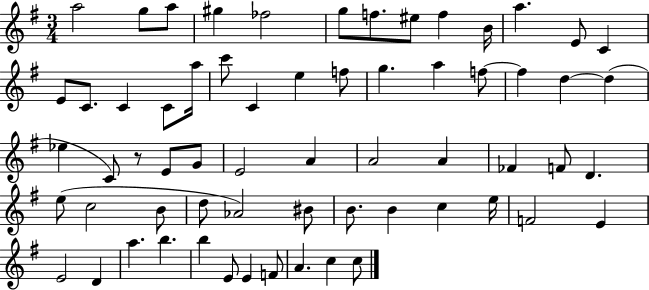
A5/h G5/e A5/e G#5/q Fb5/h G5/e F5/e. E#5/e F5/q B4/s A5/q. E4/e C4/q E4/e C4/e. C4/q C4/e A5/s C6/e C4/q E5/q F5/e G5/q. A5/q F5/e F5/q D5/q D5/q Eb5/q C4/e R/e E4/e G4/e E4/h A4/q A4/h A4/q Fb4/q F4/e D4/q. E5/e C5/h B4/e D5/e Ab4/h B#4/e B4/e. B4/q C5/q E5/s F4/h E4/q E4/h D4/q A5/q. B5/q. B5/q E4/e E4/q F4/e A4/q. C5/q C5/e